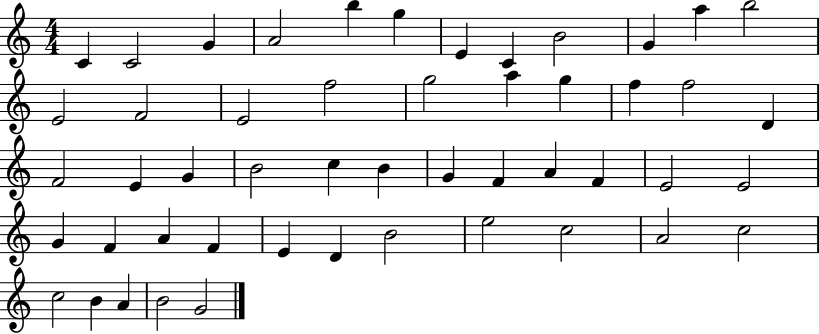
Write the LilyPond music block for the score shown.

{
  \clef treble
  \numericTimeSignature
  \time 4/4
  \key c \major
  c'4 c'2 g'4 | a'2 b''4 g''4 | e'4 c'4 b'2 | g'4 a''4 b''2 | \break e'2 f'2 | e'2 f''2 | g''2 a''4 g''4 | f''4 f''2 d'4 | \break f'2 e'4 g'4 | b'2 c''4 b'4 | g'4 f'4 a'4 f'4 | e'2 e'2 | \break g'4 f'4 a'4 f'4 | e'4 d'4 b'2 | e''2 c''2 | a'2 c''2 | \break c''2 b'4 a'4 | b'2 g'2 | \bar "|."
}